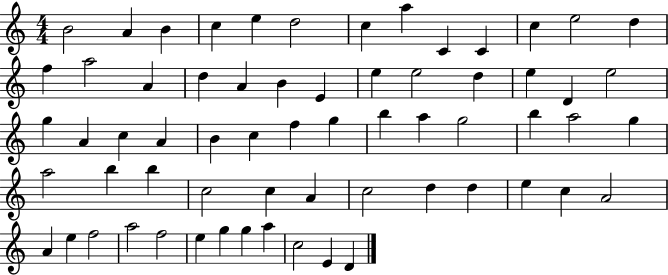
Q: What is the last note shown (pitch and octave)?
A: D4